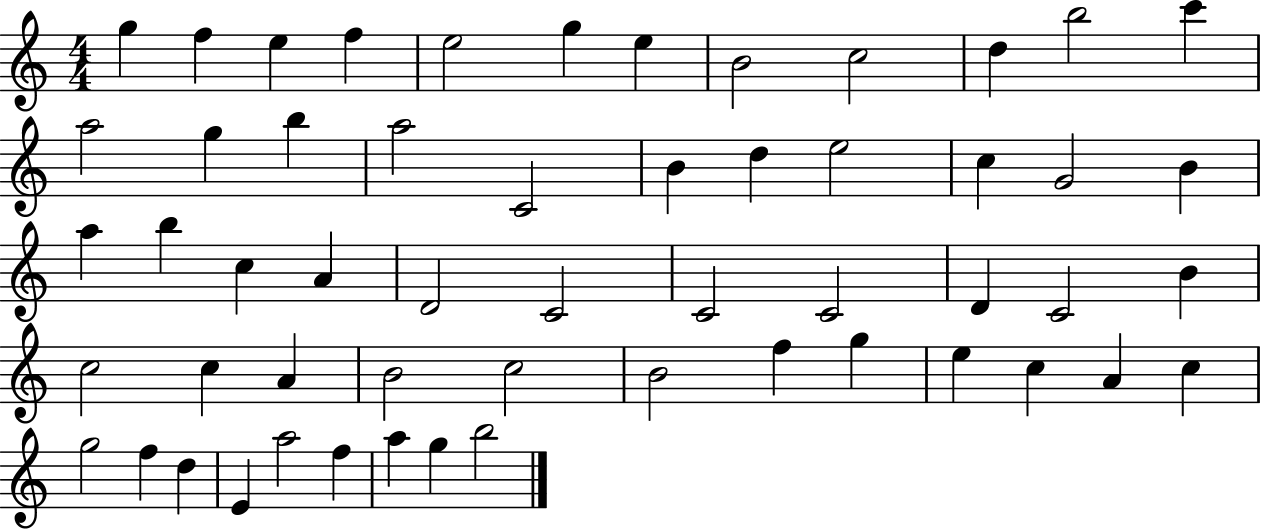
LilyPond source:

{
  \clef treble
  \numericTimeSignature
  \time 4/4
  \key c \major
  g''4 f''4 e''4 f''4 | e''2 g''4 e''4 | b'2 c''2 | d''4 b''2 c'''4 | \break a''2 g''4 b''4 | a''2 c'2 | b'4 d''4 e''2 | c''4 g'2 b'4 | \break a''4 b''4 c''4 a'4 | d'2 c'2 | c'2 c'2 | d'4 c'2 b'4 | \break c''2 c''4 a'4 | b'2 c''2 | b'2 f''4 g''4 | e''4 c''4 a'4 c''4 | \break g''2 f''4 d''4 | e'4 a''2 f''4 | a''4 g''4 b''2 | \bar "|."
}